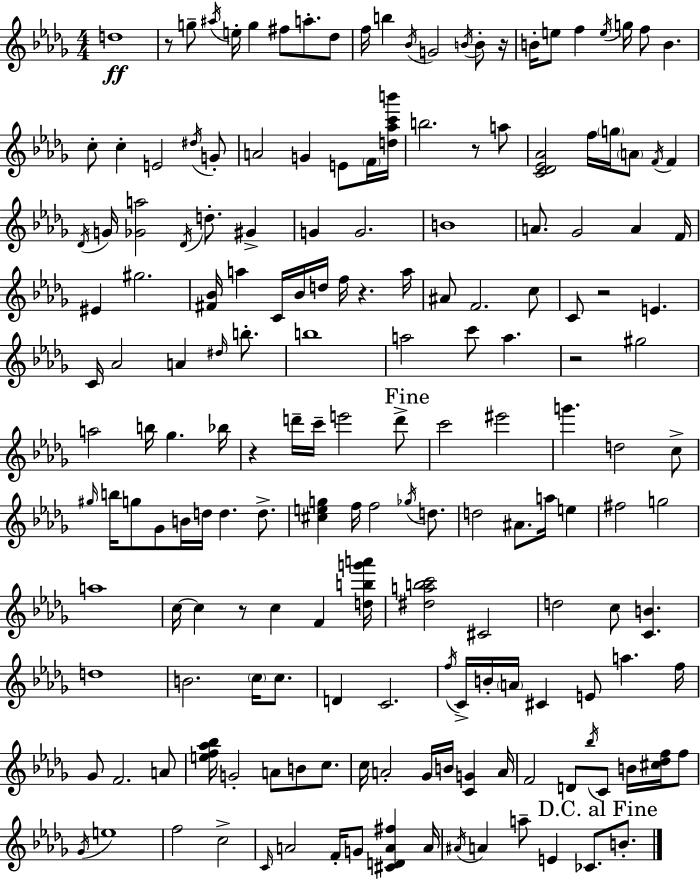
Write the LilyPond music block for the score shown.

{
  \clef treble
  \numericTimeSignature
  \time 4/4
  \key bes \minor
  d''1\ff | r8 g''8-- \acciaccatura { ais''16 } e''16-. g''4 fis''8 a''8.-. des''8 | f''16 b''4 \acciaccatura { bes'16 } g'2 \acciaccatura { b'16 } b'8-. r16 | b'16-. e''8 f''4 \acciaccatura { e''16 } g''16 f''8 b'4. | \break c''8-. c''4-. e'2 \acciaccatura { dis''16 } g'8-. | a'2 g'4 e'8 \parenthesize f'16 <d'' aes'' c''' b'''>16 | b''2. r8 a''8 | <c' des' ees' aes'>2 f''16 \parenthesize g''16 \parenthesize a'8 \acciaccatura { f'16 } f'4 | \break \acciaccatura { des'16 } g'16 <ges' a''>2 \acciaccatura { des'16 } d''8.-. gis'4-> | g'4 g'2. | b'1 | a'8. ges'2 a'4 f'16 | \break eis'4 gis''2. | <fis' bes'>16 a''4 c'16 bes'16 d''16 f''16 r4. a''16 | ais'8 f'2. c''8 | c'8 r2 e'4. | \break c'16 aes'2 a'4 \grace { dis''16 } b''8.-. | b''1 | a''2 c'''8 a''4. | r2 gis''2 | \break a''2 b''16 ges''4. bes''16 | r4 d'''16-- c'''16-- e'''2 d'''8-> | \once \override Score.RehearsalMark.break-visibility = #begin-of-line-invisible \once \override Score.RehearsalMark.self-alignment-X = #RIGHT \mark "Fine" c'''2 eis'''2 | g'''4. d''2 c''8-> | \break \grace { gis''16 } b''16 g''8 ges'8 b'16 d''16 d''4. d''8.-> | <cis'' e'' g''>4 f''16 f''2 \acciaccatura { ges''16 } d''8. | d''2 ais'8. a''16 e''4 | fis''2 g''2 | \break a''1 | c''16~ c''4 r8 c''4 f'4 <d'' b'' g''' a'''>16 | <dis'' a'' b'' c'''>2 cis'2 | d''2 c''8 <c' b'>4. | \break d''1 | b'2. \parenthesize c''16 c''8. | d'4 c'2. | \acciaccatura { f''16 } c'16-> b'16-. \parenthesize a'16 cis'4 e'8 a''4. f''16 | \break ges'8 f'2. a'8 | <e'' f'' aes'' bes''>16 g'2-. a'8 b'8 c''8. | c''16 a'2-. ges'16 b'16 <c' g'>4 a'16 | f'2 d'8 \acciaccatura { bes''16 } c'8 b'16 <cis'' des'' f''>16 f''8 | \break \acciaccatura { ges'16 } e''1 | f''2 c''2-> | \grace { c'16 } a'2 f'16-. g'8 <cis' d' a' fis''>4 a'16 | \acciaccatura { ais'16 } a'4 a''8-- e'4 ces'8. b'8.-. | \break \once \override Score.RehearsalMark.break-visibility = #begin-of-line-invisible \once \override Score.RehearsalMark.self-alignment-X = #RIGHT \mark "D.C. al Fine" \bar "|."
}